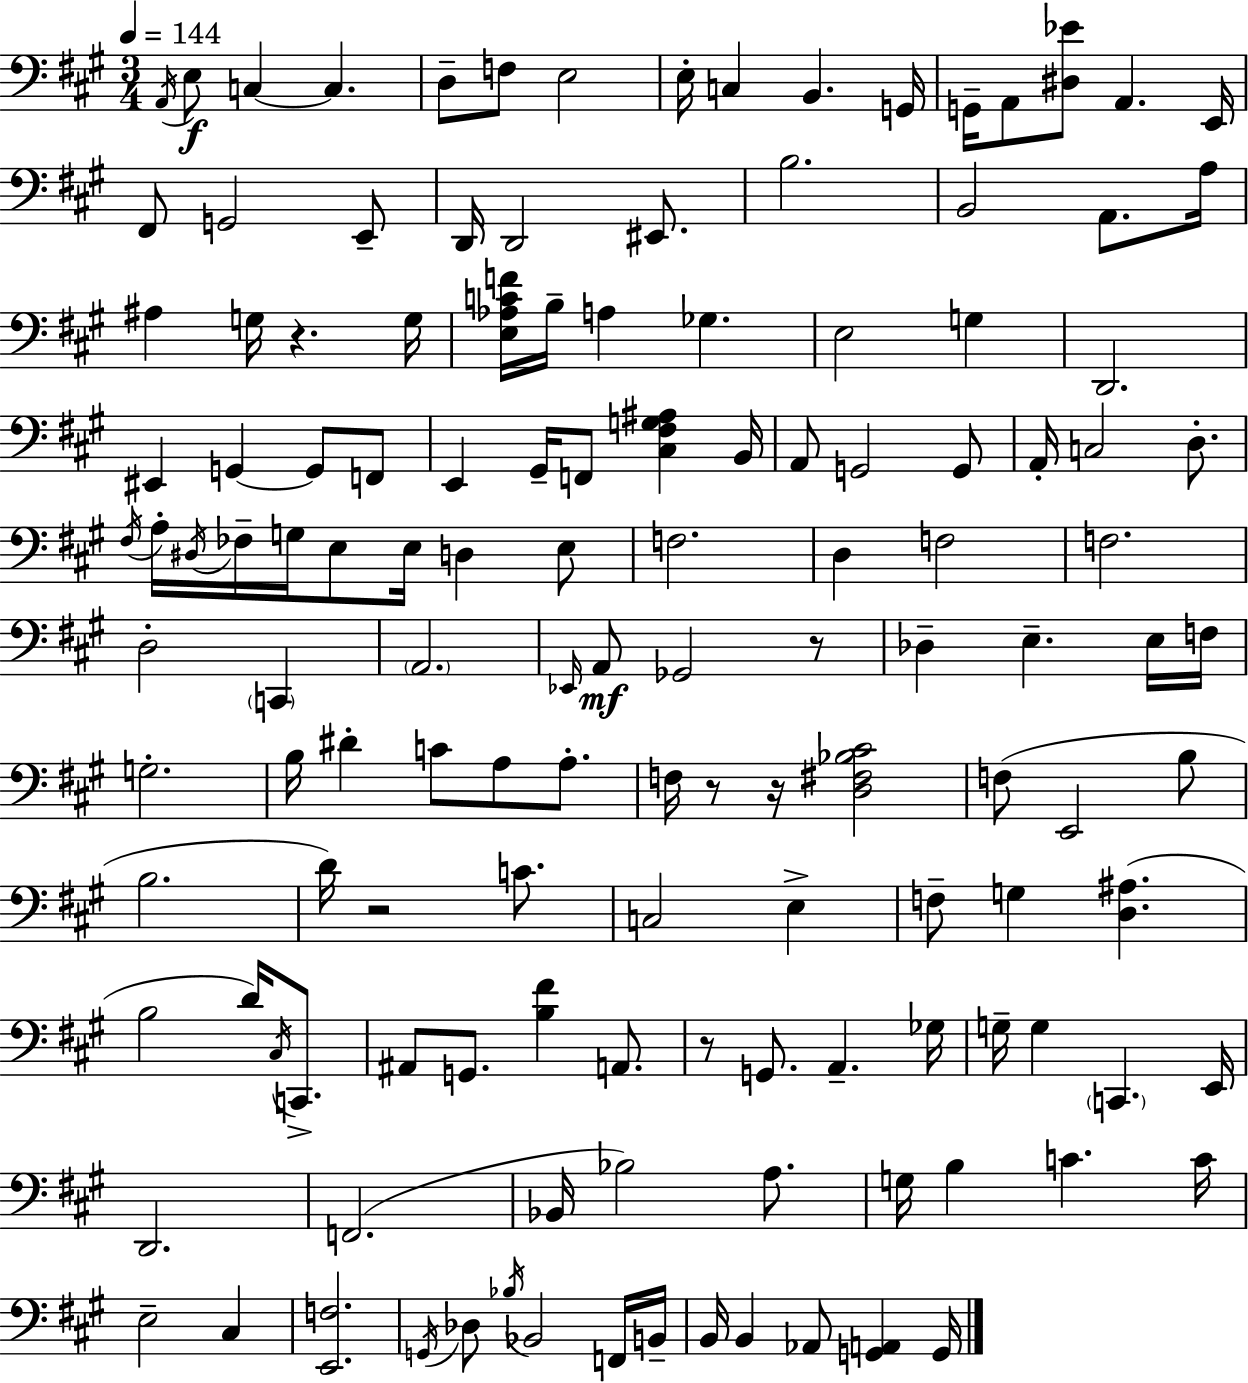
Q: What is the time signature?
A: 3/4